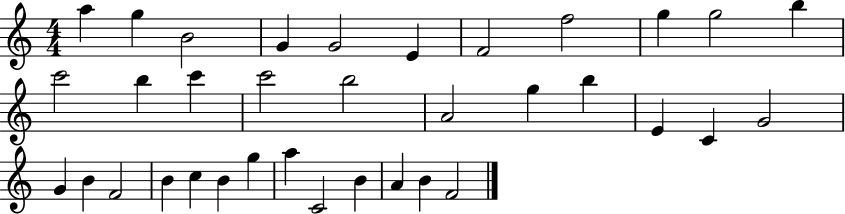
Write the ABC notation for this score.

X:1
T:
M:4/4
L:1/8
K:C
a2 g2 B4 | G2 G4 E2 | F4 f4 | g2 g4 b2 |
c'4 b2 c'2 | c'4 b4 | A4 g2 b2 | E2 C2 G4 |
G2 B2 F4 | B2 c2 B2 g2 | a2 C4 B2 | A2 B2 F4 |]